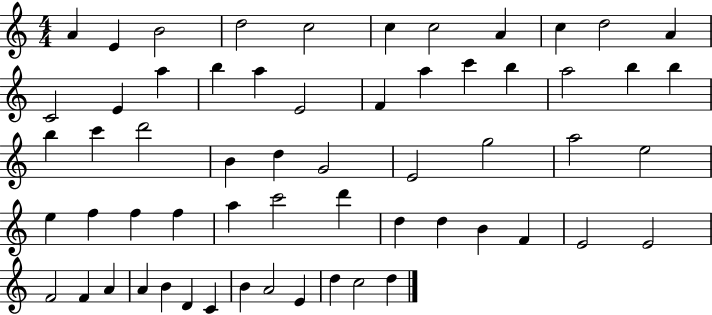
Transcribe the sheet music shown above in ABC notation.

X:1
T:
M:4/4
L:1/8
K:C
A2 E2 B4 | d4 c4 | c2 c4 A2 | c2 d4 A2 |
C4 E2 a2 | b2 a2 E4 | F2 a2 c'2 b2 | a4 b2 b2 |
b2 c'2 d'4 | B2 d2 G4 | E4 g4 | a4 e4 |
e2 f2 f2 f2 | a2 c'4 d'2 | d2 d2 B2 F2 | E4 E4 |
F4 F2 A2 | A2 B2 D2 C2 | B2 A4 E2 | d2 c4 d2 |]